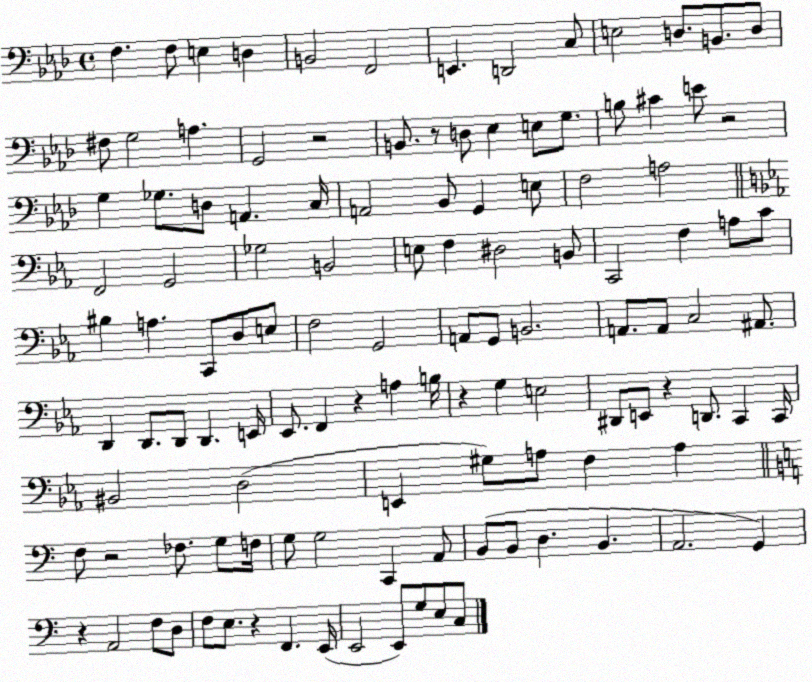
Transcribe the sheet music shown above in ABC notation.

X:1
T:
M:C
L:1/8
K:Ab clef=bass
F,3 F, =E,2 =D,2 | =B,,4 F,,4 | =E,,3 =D,,4 C, | =E,4 =D,3/2 =B,,3/2 =D, |
^F, G,4 =A,3 | G,,4 z4 | =B,,3/2 z =D, E,2 =E, G,3/2 | =B, ^C2 =E z4 |
G,2 _G,3/2 =D, =A,,3 C,/2 | =A,,4 B,, G,,2 =E, | F,4 =A,4 ||
K:Eb clef=bass
F,,4 G,,4 | _G,4 =B,,4 | =E, F,2 ^D,4 =B,, | C,,4 F,2 =A, C |
^B,2 =A,3 C,, D, =E, | F,4 G,,4 | =A,, G,, =B,,6 | =A,,3/2 =A,, C,4 ^A,,3/2 |
D,,2 D,,3/2 D,, D,,3 =E,,/2 | E,,3/2 F,,2 z2 =A,2 =B,/2 | z2 G,2 =E,4 | ^D,, =E,, z2 =D,,3/2 C,,2 C,,/2 |
^B,,4 (D,4 | =E,,2 ^G,) =A, F,2 =A,2 ||
K:C clef=bass
F, z4 _F,3/2 G, =F,/2 | G, G,4 C,,2 A,, | (B,, B,, D,3 B,,3 | A,,6 G,,2) |
z2 A,,4 F, D, | F, E,3/2 z2 F,,3 (E,,/2 | E,,4 E,,) G, E, C, |]